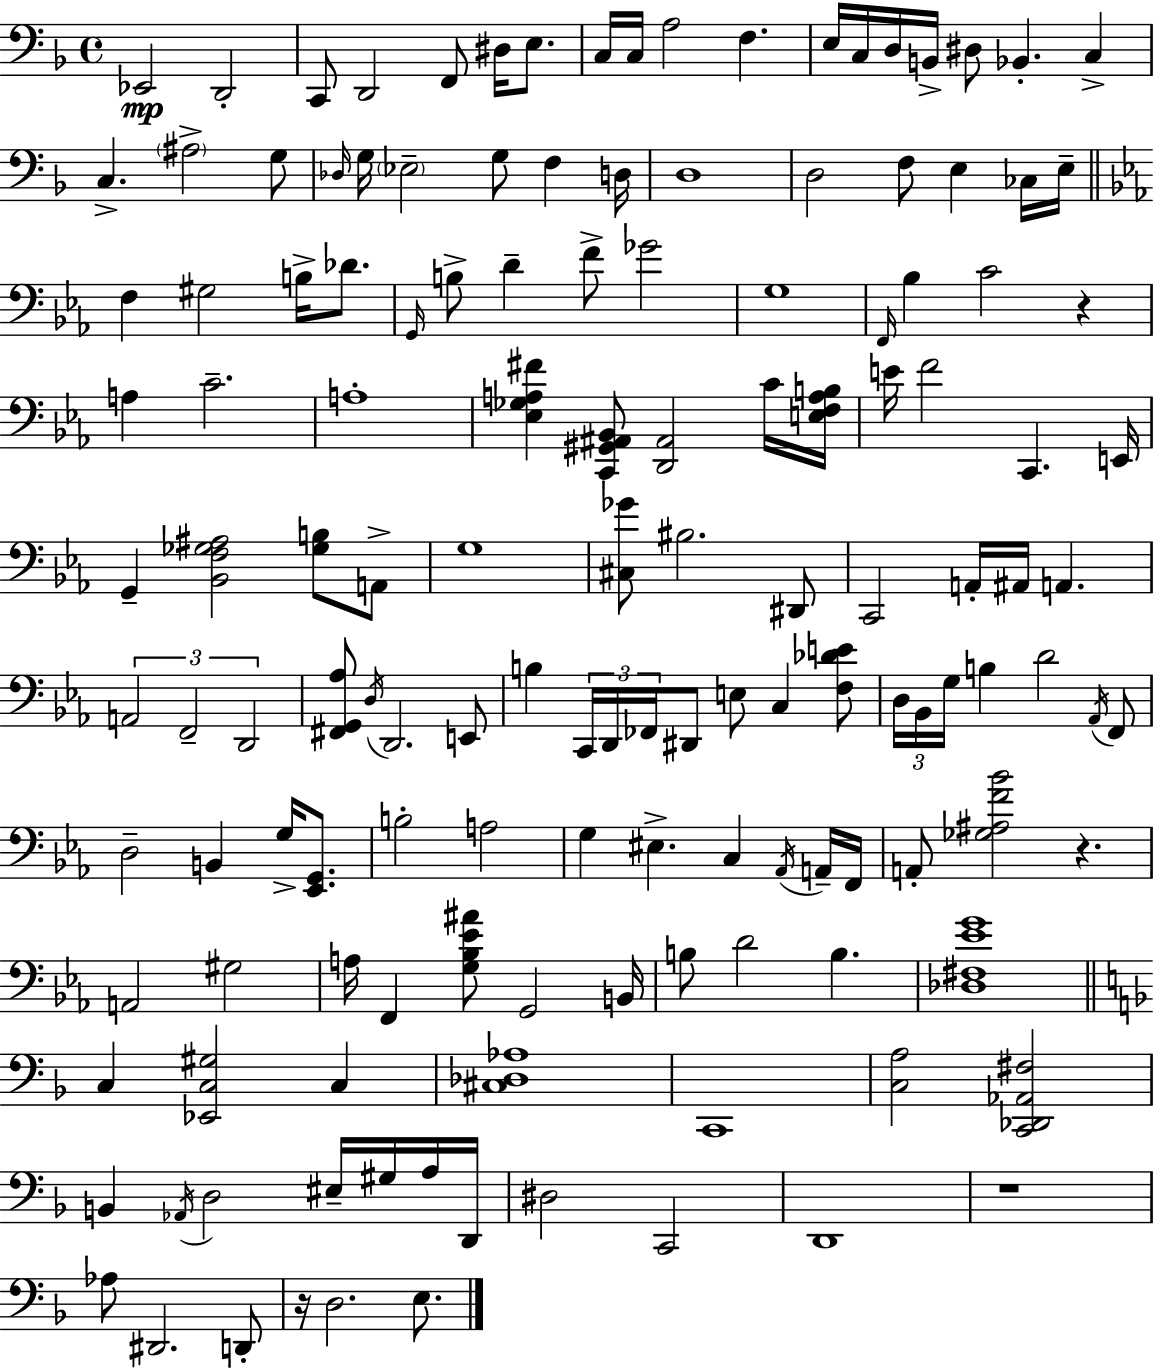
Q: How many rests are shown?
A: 4